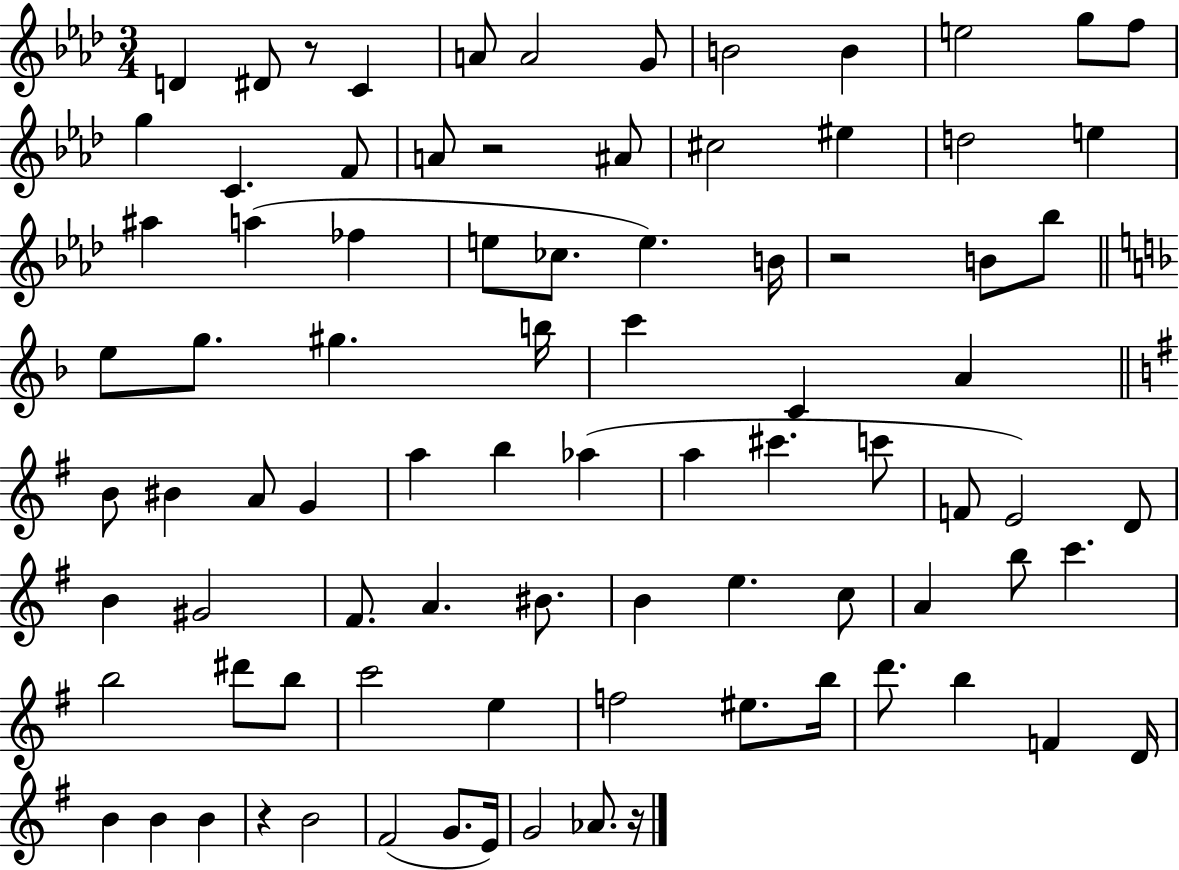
D4/q D#4/e R/e C4/q A4/e A4/h G4/e B4/h B4/q E5/h G5/e F5/e G5/q C4/q. F4/e A4/e R/h A#4/e C#5/h E#5/q D5/h E5/q A#5/q A5/q Fb5/q E5/e Cb5/e. E5/q. B4/s R/h B4/e Bb5/e E5/e G5/e. G#5/q. B5/s C6/q C4/q A4/q B4/e B#4/q A4/e G4/q A5/q B5/q Ab5/q A5/q C#6/q. C6/e F4/e E4/h D4/e B4/q G#4/h F#4/e. A4/q. B#4/e. B4/q E5/q. C5/e A4/q B5/e C6/q. B5/h D#6/e B5/e C6/h E5/q F5/h E#5/e. B5/s D6/e. B5/q F4/q D4/s B4/q B4/q B4/q R/q B4/h F#4/h G4/e. E4/s G4/h Ab4/e. R/s